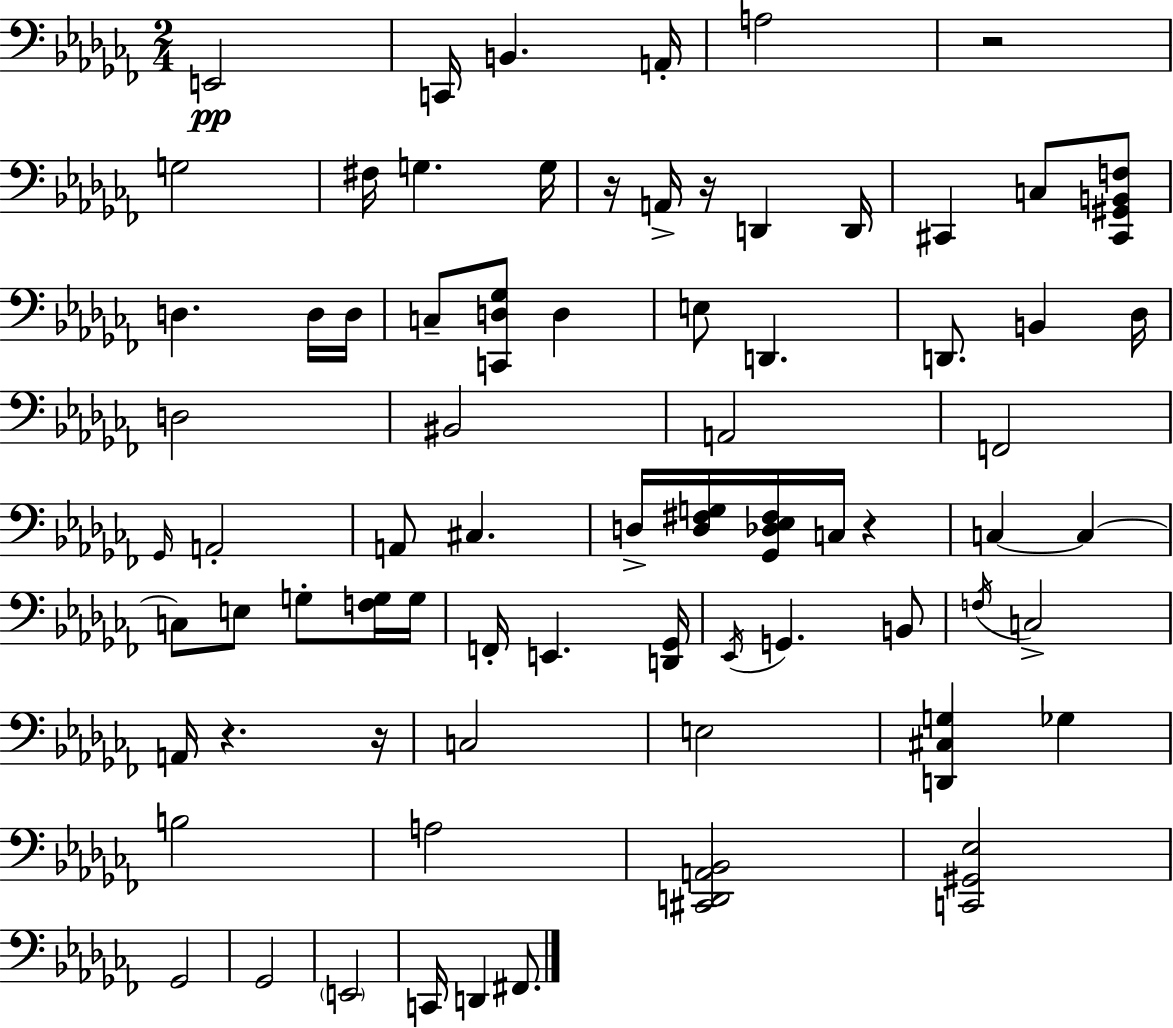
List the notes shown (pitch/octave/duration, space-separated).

E2/h C2/s B2/q. A2/s A3/h R/h G3/h F#3/s G3/q. G3/s R/s A2/s R/s D2/q D2/s C#2/q C3/e [C#2,G#2,B2,F3]/e D3/q. D3/s D3/s C3/e [C2,D3,Gb3]/e D3/q E3/e D2/q. D2/e. B2/q Db3/s D3/h B#2/h A2/h F2/h {Gb2/s} A2/h A2/e C#3/q. D3/s [D3,F#3,G3]/s [Gb2,Db3,Eb3,F#3]/s C3/s R/q C3/q C3/q C3/e E3/e G3/e [F3,G3]/s G3/s F2/s E2/q. [D2,Gb2]/s {Eb2/s} G2/q. B2/e {F3/s} C3/h A2/s R/q. R/s C3/h E3/h [D2,C#3,G3]/q Gb3/q B3/h A3/h [C#2,D2,A2,Bb2]/h [C2,G#2,Eb3]/h Gb2/h Gb2/h E2/h C2/s D2/q F#2/e.